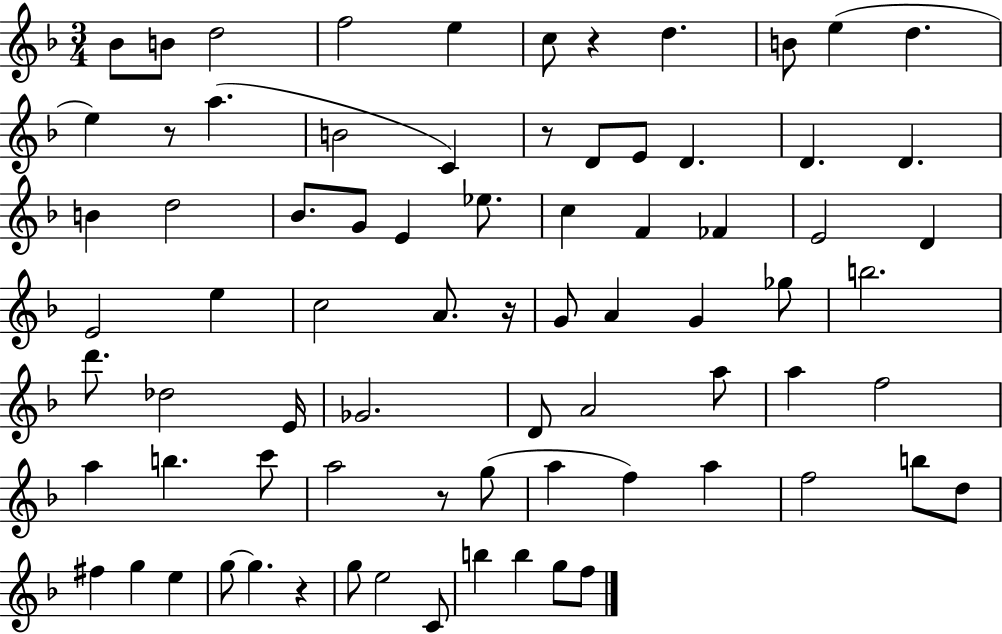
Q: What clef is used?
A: treble